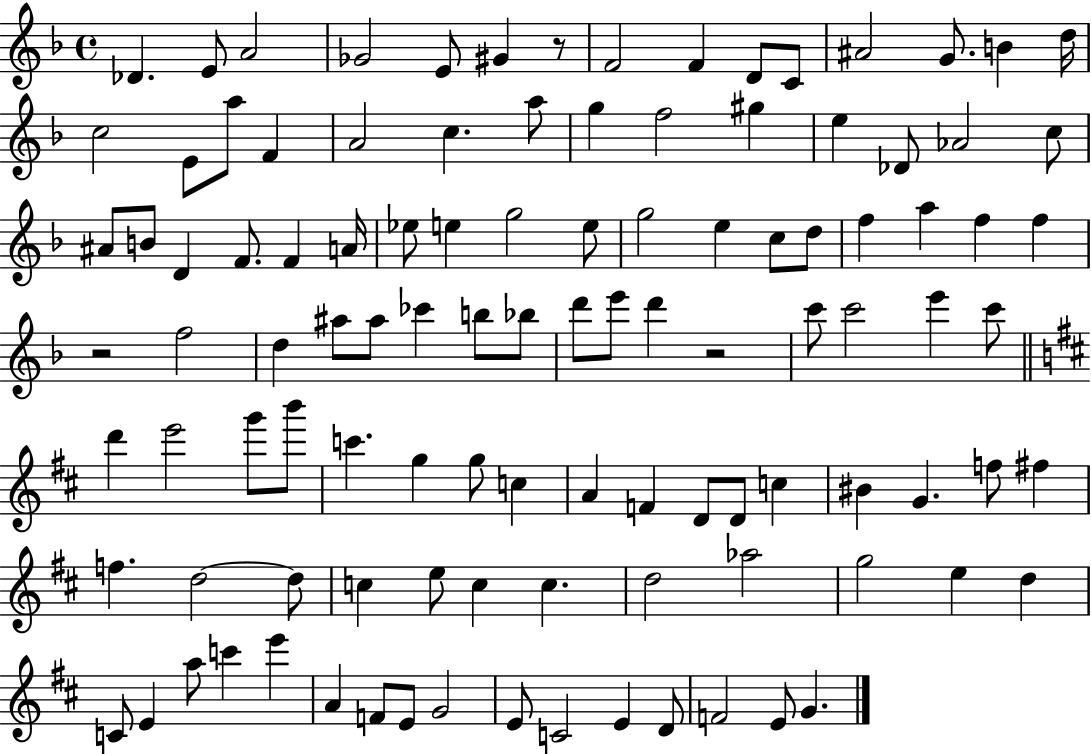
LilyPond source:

{
  \clef treble
  \time 4/4
  \defaultTimeSignature
  \key f \major
  des'4. e'8 a'2 | ges'2 e'8 gis'4 r8 | f'2 f'4 d'8 c'8 | ais'2 g'8. b'4 d''16 | \break c''2 e'8 a''8 f'4 | a'2 c''4. a''8 | g''4 f''2 gis''4 | e''4 des'8 aes'2 c''8 | \break ais'8 b'8 d'4 f'8. f'4 a'16 | ees''8 e''4 g''2 e''8 | g''2 e''4 c''8 d''8 | f''4 a''4 f''4 f''4 | \break r2 f''2 | d''4 ais''8 ais''8 ces'''4 b''8 bes''8 | d'''8 e'''8 d'''4 r2 | c'''8 c'''2 e'''4 c'''8 | \break \bar "||" \break \key b \minor d'''4 e'''2 g'''8 b'''8 | c'''4. g''4 g''8 c''4 | a'4 f'4 d'8 d'8 c''4 | bis'4 g'4. f''8 fis''4 | \break f''4. d''2~ d''8 | c''4 e''8 c''4 c''4. | d''2 aes''2 | g''2 e''4 d''4 | \break c'8 e'4 a''8 c'''4 e'''4 | a'4 f'8 e'8 g'2 | e'8 c'2 e'4 d'8 | f'2 e'8 g'4. | \break \bar "|."
}